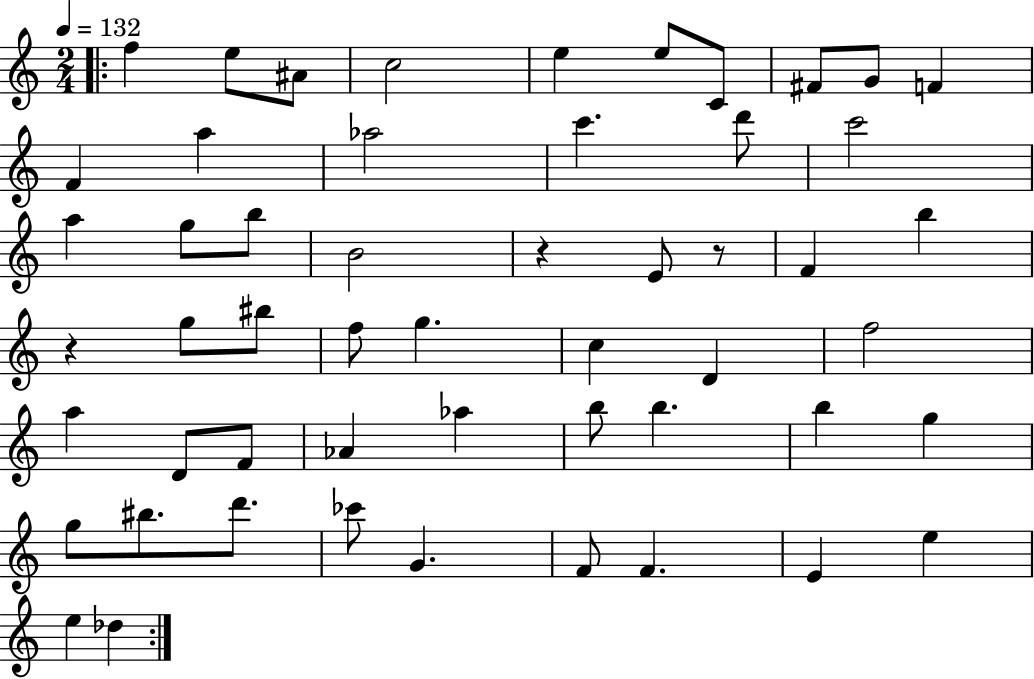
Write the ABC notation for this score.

X:1
T:
M:2/4
L:1/8
Q:1/4=132
K:C
|: f2 e ^A | c4 | e2 e C | ^F G =F2 |
F2 a2 | _a4 | c'3 d' | c'4 |
a2 g b | B4 | z2 E z | F2 b2 |
z2 g ^b | f g3 | c2 D2 | f4 |
a2 D F | _A2 _a2 | b b3 | b2 g2 |
g ^b3/2 d'3/2 | _c' G3 | F F3 | E2 e2 |
e2 _d2 :|